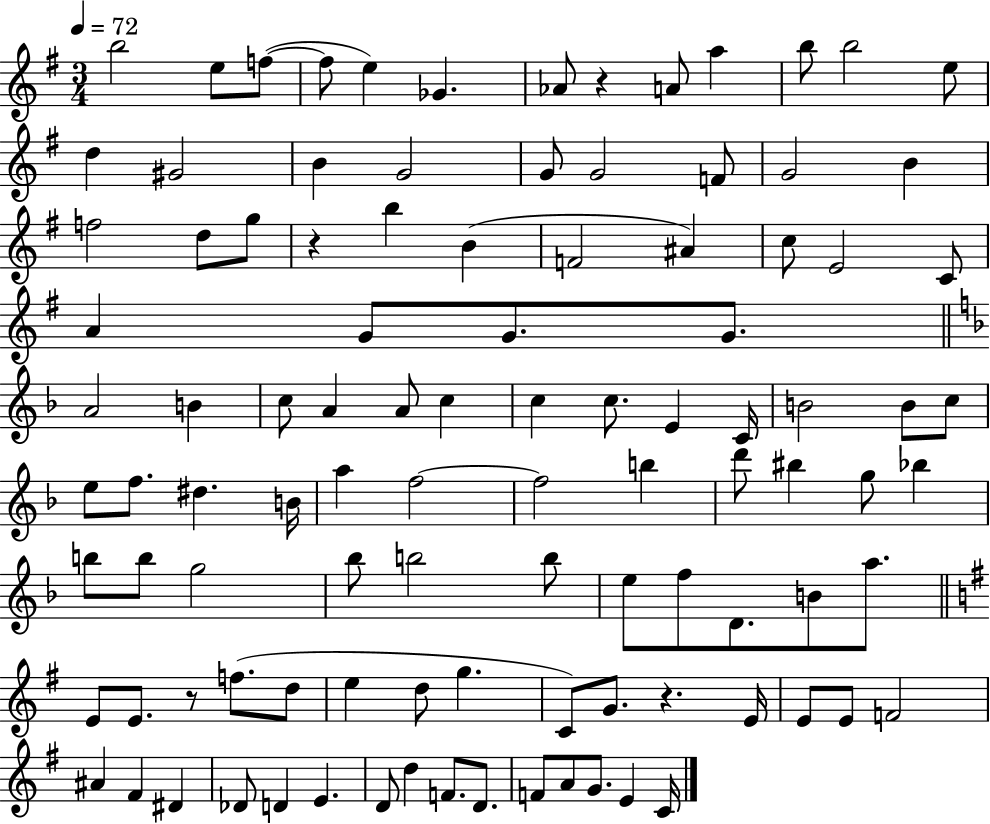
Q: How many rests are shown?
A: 4